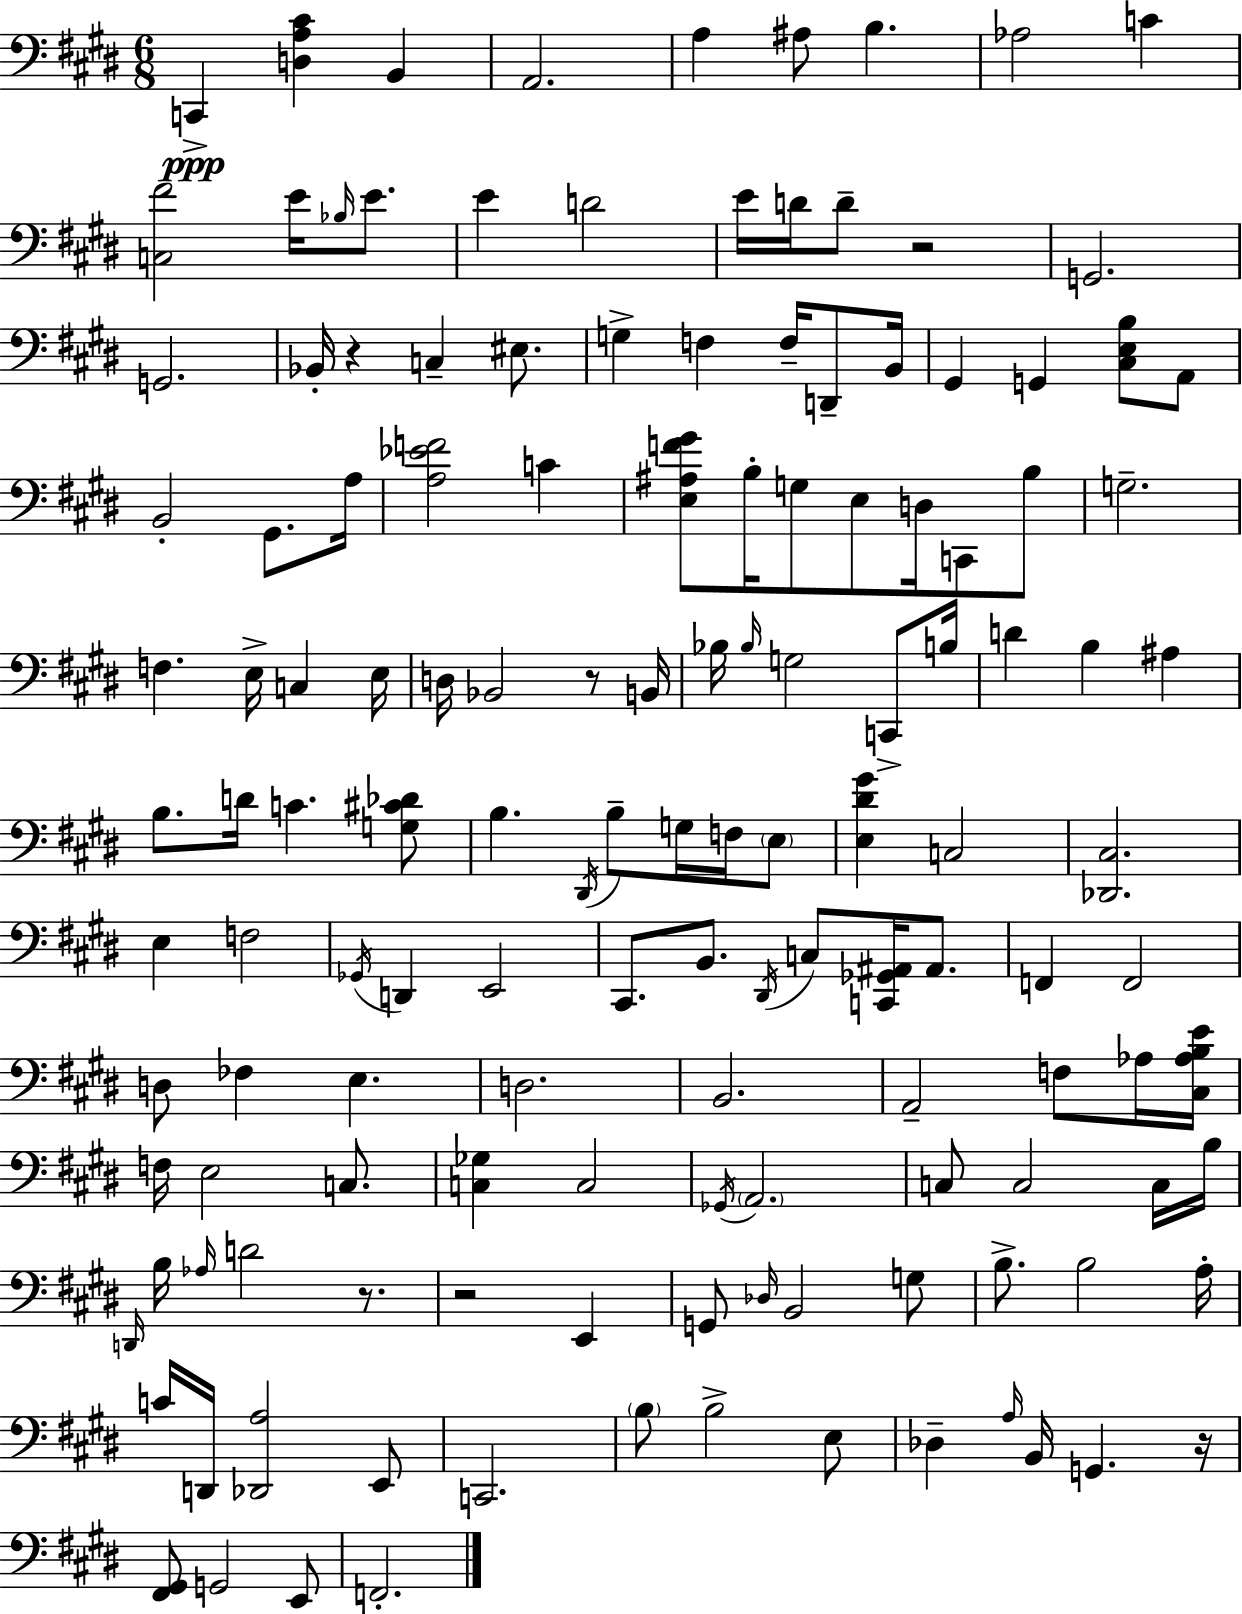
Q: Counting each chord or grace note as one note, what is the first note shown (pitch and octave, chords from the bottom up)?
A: C2